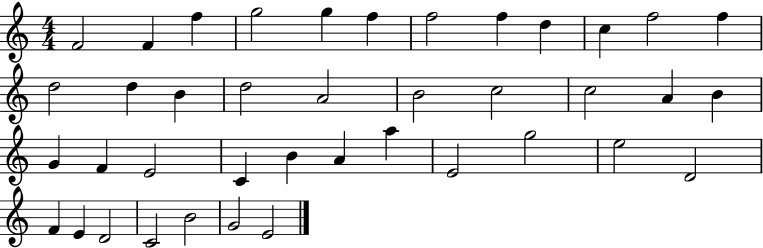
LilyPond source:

{
  \clef treble
  \numericTimeSignature
  \time 4/4
  \key c \major
  f'2 f'4 f''4 | g''2 g''4 f''4 | f''2 f''4 d''4 | c''4 f''2 f''4 | \break d''2 d''4 b'4 | d''2 a'2 | b'2 c''2 | c''2 a'4 b'4 | \break g'4 f'4 e'2 | c'4 b'4 a'4 a''4 | e'2 g''2 | e''2 d'2 | \break f'4 e'4 d'2 | c'2 b'2 | g'2 e'2 | \bar "|."
}